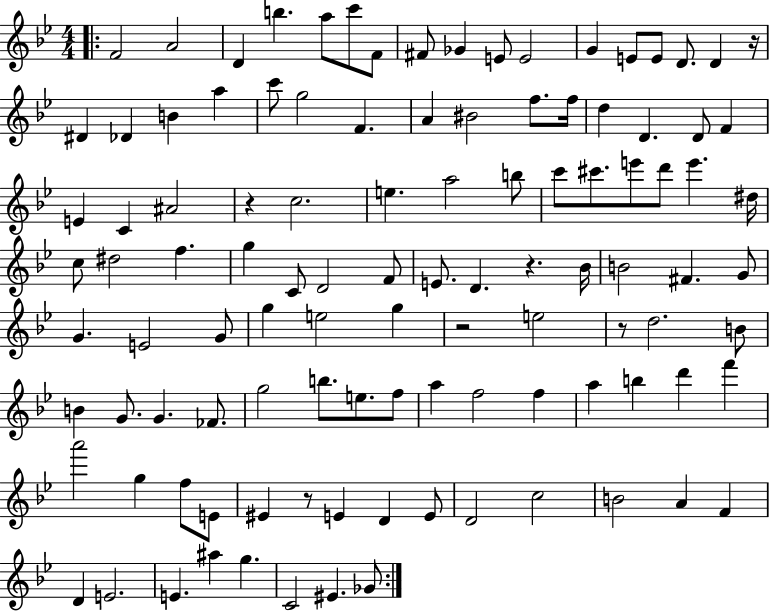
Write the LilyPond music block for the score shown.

{
  \clef treble
  \numericTimeSignature
  \time 4/4
  \key bes \major
  \repeat volta 2 { \bar ".|:" f'2 a'2 | d'4 b''4. a''8 c'''8 f'8 | fis'8 ges'4 e'8 e'2 | g'4 e'8 e'8 d'8. d'4 r16 | \break dis'4 des'4 b'4 a''4 | c'''8 g''2 f'4. | a'4 bis'2 f''8. f''16 | d''4 d'4. d'8 f'4 | \break e'4 c'4 ais'2 | r4 c''2. | e''4. a''2 b''8 | c'''8 cis'''8. e'''8 d'''8 e'''4. dis''16 | \break c''8 dis''2 f''4. | g''4 c'8 d'2 f'8 | e'8. d'4. r4. bes'16 | b'2 fis'4. g'8 | \break g'4. e'2 g'8 | g''4 e''2 g''4 | r2 e''2 | r8 d''2. b'8 | \break b'4 g'8. g'4. fes'8. | g''2 b''8. e''8. f''8 | a''4 f''2 f''4 | a''4 b''4 d'''4 f'''4 | \break a'''2 g''4 f''8 e'8 | eis'4 r8 e'4 d'4 e'8 | d'2 c''2 | b'2 a'4 f'4 | \break d'4 e'2. | e'4. ais''4 g''4. | c'2 eis'4. ges'8 | }
}